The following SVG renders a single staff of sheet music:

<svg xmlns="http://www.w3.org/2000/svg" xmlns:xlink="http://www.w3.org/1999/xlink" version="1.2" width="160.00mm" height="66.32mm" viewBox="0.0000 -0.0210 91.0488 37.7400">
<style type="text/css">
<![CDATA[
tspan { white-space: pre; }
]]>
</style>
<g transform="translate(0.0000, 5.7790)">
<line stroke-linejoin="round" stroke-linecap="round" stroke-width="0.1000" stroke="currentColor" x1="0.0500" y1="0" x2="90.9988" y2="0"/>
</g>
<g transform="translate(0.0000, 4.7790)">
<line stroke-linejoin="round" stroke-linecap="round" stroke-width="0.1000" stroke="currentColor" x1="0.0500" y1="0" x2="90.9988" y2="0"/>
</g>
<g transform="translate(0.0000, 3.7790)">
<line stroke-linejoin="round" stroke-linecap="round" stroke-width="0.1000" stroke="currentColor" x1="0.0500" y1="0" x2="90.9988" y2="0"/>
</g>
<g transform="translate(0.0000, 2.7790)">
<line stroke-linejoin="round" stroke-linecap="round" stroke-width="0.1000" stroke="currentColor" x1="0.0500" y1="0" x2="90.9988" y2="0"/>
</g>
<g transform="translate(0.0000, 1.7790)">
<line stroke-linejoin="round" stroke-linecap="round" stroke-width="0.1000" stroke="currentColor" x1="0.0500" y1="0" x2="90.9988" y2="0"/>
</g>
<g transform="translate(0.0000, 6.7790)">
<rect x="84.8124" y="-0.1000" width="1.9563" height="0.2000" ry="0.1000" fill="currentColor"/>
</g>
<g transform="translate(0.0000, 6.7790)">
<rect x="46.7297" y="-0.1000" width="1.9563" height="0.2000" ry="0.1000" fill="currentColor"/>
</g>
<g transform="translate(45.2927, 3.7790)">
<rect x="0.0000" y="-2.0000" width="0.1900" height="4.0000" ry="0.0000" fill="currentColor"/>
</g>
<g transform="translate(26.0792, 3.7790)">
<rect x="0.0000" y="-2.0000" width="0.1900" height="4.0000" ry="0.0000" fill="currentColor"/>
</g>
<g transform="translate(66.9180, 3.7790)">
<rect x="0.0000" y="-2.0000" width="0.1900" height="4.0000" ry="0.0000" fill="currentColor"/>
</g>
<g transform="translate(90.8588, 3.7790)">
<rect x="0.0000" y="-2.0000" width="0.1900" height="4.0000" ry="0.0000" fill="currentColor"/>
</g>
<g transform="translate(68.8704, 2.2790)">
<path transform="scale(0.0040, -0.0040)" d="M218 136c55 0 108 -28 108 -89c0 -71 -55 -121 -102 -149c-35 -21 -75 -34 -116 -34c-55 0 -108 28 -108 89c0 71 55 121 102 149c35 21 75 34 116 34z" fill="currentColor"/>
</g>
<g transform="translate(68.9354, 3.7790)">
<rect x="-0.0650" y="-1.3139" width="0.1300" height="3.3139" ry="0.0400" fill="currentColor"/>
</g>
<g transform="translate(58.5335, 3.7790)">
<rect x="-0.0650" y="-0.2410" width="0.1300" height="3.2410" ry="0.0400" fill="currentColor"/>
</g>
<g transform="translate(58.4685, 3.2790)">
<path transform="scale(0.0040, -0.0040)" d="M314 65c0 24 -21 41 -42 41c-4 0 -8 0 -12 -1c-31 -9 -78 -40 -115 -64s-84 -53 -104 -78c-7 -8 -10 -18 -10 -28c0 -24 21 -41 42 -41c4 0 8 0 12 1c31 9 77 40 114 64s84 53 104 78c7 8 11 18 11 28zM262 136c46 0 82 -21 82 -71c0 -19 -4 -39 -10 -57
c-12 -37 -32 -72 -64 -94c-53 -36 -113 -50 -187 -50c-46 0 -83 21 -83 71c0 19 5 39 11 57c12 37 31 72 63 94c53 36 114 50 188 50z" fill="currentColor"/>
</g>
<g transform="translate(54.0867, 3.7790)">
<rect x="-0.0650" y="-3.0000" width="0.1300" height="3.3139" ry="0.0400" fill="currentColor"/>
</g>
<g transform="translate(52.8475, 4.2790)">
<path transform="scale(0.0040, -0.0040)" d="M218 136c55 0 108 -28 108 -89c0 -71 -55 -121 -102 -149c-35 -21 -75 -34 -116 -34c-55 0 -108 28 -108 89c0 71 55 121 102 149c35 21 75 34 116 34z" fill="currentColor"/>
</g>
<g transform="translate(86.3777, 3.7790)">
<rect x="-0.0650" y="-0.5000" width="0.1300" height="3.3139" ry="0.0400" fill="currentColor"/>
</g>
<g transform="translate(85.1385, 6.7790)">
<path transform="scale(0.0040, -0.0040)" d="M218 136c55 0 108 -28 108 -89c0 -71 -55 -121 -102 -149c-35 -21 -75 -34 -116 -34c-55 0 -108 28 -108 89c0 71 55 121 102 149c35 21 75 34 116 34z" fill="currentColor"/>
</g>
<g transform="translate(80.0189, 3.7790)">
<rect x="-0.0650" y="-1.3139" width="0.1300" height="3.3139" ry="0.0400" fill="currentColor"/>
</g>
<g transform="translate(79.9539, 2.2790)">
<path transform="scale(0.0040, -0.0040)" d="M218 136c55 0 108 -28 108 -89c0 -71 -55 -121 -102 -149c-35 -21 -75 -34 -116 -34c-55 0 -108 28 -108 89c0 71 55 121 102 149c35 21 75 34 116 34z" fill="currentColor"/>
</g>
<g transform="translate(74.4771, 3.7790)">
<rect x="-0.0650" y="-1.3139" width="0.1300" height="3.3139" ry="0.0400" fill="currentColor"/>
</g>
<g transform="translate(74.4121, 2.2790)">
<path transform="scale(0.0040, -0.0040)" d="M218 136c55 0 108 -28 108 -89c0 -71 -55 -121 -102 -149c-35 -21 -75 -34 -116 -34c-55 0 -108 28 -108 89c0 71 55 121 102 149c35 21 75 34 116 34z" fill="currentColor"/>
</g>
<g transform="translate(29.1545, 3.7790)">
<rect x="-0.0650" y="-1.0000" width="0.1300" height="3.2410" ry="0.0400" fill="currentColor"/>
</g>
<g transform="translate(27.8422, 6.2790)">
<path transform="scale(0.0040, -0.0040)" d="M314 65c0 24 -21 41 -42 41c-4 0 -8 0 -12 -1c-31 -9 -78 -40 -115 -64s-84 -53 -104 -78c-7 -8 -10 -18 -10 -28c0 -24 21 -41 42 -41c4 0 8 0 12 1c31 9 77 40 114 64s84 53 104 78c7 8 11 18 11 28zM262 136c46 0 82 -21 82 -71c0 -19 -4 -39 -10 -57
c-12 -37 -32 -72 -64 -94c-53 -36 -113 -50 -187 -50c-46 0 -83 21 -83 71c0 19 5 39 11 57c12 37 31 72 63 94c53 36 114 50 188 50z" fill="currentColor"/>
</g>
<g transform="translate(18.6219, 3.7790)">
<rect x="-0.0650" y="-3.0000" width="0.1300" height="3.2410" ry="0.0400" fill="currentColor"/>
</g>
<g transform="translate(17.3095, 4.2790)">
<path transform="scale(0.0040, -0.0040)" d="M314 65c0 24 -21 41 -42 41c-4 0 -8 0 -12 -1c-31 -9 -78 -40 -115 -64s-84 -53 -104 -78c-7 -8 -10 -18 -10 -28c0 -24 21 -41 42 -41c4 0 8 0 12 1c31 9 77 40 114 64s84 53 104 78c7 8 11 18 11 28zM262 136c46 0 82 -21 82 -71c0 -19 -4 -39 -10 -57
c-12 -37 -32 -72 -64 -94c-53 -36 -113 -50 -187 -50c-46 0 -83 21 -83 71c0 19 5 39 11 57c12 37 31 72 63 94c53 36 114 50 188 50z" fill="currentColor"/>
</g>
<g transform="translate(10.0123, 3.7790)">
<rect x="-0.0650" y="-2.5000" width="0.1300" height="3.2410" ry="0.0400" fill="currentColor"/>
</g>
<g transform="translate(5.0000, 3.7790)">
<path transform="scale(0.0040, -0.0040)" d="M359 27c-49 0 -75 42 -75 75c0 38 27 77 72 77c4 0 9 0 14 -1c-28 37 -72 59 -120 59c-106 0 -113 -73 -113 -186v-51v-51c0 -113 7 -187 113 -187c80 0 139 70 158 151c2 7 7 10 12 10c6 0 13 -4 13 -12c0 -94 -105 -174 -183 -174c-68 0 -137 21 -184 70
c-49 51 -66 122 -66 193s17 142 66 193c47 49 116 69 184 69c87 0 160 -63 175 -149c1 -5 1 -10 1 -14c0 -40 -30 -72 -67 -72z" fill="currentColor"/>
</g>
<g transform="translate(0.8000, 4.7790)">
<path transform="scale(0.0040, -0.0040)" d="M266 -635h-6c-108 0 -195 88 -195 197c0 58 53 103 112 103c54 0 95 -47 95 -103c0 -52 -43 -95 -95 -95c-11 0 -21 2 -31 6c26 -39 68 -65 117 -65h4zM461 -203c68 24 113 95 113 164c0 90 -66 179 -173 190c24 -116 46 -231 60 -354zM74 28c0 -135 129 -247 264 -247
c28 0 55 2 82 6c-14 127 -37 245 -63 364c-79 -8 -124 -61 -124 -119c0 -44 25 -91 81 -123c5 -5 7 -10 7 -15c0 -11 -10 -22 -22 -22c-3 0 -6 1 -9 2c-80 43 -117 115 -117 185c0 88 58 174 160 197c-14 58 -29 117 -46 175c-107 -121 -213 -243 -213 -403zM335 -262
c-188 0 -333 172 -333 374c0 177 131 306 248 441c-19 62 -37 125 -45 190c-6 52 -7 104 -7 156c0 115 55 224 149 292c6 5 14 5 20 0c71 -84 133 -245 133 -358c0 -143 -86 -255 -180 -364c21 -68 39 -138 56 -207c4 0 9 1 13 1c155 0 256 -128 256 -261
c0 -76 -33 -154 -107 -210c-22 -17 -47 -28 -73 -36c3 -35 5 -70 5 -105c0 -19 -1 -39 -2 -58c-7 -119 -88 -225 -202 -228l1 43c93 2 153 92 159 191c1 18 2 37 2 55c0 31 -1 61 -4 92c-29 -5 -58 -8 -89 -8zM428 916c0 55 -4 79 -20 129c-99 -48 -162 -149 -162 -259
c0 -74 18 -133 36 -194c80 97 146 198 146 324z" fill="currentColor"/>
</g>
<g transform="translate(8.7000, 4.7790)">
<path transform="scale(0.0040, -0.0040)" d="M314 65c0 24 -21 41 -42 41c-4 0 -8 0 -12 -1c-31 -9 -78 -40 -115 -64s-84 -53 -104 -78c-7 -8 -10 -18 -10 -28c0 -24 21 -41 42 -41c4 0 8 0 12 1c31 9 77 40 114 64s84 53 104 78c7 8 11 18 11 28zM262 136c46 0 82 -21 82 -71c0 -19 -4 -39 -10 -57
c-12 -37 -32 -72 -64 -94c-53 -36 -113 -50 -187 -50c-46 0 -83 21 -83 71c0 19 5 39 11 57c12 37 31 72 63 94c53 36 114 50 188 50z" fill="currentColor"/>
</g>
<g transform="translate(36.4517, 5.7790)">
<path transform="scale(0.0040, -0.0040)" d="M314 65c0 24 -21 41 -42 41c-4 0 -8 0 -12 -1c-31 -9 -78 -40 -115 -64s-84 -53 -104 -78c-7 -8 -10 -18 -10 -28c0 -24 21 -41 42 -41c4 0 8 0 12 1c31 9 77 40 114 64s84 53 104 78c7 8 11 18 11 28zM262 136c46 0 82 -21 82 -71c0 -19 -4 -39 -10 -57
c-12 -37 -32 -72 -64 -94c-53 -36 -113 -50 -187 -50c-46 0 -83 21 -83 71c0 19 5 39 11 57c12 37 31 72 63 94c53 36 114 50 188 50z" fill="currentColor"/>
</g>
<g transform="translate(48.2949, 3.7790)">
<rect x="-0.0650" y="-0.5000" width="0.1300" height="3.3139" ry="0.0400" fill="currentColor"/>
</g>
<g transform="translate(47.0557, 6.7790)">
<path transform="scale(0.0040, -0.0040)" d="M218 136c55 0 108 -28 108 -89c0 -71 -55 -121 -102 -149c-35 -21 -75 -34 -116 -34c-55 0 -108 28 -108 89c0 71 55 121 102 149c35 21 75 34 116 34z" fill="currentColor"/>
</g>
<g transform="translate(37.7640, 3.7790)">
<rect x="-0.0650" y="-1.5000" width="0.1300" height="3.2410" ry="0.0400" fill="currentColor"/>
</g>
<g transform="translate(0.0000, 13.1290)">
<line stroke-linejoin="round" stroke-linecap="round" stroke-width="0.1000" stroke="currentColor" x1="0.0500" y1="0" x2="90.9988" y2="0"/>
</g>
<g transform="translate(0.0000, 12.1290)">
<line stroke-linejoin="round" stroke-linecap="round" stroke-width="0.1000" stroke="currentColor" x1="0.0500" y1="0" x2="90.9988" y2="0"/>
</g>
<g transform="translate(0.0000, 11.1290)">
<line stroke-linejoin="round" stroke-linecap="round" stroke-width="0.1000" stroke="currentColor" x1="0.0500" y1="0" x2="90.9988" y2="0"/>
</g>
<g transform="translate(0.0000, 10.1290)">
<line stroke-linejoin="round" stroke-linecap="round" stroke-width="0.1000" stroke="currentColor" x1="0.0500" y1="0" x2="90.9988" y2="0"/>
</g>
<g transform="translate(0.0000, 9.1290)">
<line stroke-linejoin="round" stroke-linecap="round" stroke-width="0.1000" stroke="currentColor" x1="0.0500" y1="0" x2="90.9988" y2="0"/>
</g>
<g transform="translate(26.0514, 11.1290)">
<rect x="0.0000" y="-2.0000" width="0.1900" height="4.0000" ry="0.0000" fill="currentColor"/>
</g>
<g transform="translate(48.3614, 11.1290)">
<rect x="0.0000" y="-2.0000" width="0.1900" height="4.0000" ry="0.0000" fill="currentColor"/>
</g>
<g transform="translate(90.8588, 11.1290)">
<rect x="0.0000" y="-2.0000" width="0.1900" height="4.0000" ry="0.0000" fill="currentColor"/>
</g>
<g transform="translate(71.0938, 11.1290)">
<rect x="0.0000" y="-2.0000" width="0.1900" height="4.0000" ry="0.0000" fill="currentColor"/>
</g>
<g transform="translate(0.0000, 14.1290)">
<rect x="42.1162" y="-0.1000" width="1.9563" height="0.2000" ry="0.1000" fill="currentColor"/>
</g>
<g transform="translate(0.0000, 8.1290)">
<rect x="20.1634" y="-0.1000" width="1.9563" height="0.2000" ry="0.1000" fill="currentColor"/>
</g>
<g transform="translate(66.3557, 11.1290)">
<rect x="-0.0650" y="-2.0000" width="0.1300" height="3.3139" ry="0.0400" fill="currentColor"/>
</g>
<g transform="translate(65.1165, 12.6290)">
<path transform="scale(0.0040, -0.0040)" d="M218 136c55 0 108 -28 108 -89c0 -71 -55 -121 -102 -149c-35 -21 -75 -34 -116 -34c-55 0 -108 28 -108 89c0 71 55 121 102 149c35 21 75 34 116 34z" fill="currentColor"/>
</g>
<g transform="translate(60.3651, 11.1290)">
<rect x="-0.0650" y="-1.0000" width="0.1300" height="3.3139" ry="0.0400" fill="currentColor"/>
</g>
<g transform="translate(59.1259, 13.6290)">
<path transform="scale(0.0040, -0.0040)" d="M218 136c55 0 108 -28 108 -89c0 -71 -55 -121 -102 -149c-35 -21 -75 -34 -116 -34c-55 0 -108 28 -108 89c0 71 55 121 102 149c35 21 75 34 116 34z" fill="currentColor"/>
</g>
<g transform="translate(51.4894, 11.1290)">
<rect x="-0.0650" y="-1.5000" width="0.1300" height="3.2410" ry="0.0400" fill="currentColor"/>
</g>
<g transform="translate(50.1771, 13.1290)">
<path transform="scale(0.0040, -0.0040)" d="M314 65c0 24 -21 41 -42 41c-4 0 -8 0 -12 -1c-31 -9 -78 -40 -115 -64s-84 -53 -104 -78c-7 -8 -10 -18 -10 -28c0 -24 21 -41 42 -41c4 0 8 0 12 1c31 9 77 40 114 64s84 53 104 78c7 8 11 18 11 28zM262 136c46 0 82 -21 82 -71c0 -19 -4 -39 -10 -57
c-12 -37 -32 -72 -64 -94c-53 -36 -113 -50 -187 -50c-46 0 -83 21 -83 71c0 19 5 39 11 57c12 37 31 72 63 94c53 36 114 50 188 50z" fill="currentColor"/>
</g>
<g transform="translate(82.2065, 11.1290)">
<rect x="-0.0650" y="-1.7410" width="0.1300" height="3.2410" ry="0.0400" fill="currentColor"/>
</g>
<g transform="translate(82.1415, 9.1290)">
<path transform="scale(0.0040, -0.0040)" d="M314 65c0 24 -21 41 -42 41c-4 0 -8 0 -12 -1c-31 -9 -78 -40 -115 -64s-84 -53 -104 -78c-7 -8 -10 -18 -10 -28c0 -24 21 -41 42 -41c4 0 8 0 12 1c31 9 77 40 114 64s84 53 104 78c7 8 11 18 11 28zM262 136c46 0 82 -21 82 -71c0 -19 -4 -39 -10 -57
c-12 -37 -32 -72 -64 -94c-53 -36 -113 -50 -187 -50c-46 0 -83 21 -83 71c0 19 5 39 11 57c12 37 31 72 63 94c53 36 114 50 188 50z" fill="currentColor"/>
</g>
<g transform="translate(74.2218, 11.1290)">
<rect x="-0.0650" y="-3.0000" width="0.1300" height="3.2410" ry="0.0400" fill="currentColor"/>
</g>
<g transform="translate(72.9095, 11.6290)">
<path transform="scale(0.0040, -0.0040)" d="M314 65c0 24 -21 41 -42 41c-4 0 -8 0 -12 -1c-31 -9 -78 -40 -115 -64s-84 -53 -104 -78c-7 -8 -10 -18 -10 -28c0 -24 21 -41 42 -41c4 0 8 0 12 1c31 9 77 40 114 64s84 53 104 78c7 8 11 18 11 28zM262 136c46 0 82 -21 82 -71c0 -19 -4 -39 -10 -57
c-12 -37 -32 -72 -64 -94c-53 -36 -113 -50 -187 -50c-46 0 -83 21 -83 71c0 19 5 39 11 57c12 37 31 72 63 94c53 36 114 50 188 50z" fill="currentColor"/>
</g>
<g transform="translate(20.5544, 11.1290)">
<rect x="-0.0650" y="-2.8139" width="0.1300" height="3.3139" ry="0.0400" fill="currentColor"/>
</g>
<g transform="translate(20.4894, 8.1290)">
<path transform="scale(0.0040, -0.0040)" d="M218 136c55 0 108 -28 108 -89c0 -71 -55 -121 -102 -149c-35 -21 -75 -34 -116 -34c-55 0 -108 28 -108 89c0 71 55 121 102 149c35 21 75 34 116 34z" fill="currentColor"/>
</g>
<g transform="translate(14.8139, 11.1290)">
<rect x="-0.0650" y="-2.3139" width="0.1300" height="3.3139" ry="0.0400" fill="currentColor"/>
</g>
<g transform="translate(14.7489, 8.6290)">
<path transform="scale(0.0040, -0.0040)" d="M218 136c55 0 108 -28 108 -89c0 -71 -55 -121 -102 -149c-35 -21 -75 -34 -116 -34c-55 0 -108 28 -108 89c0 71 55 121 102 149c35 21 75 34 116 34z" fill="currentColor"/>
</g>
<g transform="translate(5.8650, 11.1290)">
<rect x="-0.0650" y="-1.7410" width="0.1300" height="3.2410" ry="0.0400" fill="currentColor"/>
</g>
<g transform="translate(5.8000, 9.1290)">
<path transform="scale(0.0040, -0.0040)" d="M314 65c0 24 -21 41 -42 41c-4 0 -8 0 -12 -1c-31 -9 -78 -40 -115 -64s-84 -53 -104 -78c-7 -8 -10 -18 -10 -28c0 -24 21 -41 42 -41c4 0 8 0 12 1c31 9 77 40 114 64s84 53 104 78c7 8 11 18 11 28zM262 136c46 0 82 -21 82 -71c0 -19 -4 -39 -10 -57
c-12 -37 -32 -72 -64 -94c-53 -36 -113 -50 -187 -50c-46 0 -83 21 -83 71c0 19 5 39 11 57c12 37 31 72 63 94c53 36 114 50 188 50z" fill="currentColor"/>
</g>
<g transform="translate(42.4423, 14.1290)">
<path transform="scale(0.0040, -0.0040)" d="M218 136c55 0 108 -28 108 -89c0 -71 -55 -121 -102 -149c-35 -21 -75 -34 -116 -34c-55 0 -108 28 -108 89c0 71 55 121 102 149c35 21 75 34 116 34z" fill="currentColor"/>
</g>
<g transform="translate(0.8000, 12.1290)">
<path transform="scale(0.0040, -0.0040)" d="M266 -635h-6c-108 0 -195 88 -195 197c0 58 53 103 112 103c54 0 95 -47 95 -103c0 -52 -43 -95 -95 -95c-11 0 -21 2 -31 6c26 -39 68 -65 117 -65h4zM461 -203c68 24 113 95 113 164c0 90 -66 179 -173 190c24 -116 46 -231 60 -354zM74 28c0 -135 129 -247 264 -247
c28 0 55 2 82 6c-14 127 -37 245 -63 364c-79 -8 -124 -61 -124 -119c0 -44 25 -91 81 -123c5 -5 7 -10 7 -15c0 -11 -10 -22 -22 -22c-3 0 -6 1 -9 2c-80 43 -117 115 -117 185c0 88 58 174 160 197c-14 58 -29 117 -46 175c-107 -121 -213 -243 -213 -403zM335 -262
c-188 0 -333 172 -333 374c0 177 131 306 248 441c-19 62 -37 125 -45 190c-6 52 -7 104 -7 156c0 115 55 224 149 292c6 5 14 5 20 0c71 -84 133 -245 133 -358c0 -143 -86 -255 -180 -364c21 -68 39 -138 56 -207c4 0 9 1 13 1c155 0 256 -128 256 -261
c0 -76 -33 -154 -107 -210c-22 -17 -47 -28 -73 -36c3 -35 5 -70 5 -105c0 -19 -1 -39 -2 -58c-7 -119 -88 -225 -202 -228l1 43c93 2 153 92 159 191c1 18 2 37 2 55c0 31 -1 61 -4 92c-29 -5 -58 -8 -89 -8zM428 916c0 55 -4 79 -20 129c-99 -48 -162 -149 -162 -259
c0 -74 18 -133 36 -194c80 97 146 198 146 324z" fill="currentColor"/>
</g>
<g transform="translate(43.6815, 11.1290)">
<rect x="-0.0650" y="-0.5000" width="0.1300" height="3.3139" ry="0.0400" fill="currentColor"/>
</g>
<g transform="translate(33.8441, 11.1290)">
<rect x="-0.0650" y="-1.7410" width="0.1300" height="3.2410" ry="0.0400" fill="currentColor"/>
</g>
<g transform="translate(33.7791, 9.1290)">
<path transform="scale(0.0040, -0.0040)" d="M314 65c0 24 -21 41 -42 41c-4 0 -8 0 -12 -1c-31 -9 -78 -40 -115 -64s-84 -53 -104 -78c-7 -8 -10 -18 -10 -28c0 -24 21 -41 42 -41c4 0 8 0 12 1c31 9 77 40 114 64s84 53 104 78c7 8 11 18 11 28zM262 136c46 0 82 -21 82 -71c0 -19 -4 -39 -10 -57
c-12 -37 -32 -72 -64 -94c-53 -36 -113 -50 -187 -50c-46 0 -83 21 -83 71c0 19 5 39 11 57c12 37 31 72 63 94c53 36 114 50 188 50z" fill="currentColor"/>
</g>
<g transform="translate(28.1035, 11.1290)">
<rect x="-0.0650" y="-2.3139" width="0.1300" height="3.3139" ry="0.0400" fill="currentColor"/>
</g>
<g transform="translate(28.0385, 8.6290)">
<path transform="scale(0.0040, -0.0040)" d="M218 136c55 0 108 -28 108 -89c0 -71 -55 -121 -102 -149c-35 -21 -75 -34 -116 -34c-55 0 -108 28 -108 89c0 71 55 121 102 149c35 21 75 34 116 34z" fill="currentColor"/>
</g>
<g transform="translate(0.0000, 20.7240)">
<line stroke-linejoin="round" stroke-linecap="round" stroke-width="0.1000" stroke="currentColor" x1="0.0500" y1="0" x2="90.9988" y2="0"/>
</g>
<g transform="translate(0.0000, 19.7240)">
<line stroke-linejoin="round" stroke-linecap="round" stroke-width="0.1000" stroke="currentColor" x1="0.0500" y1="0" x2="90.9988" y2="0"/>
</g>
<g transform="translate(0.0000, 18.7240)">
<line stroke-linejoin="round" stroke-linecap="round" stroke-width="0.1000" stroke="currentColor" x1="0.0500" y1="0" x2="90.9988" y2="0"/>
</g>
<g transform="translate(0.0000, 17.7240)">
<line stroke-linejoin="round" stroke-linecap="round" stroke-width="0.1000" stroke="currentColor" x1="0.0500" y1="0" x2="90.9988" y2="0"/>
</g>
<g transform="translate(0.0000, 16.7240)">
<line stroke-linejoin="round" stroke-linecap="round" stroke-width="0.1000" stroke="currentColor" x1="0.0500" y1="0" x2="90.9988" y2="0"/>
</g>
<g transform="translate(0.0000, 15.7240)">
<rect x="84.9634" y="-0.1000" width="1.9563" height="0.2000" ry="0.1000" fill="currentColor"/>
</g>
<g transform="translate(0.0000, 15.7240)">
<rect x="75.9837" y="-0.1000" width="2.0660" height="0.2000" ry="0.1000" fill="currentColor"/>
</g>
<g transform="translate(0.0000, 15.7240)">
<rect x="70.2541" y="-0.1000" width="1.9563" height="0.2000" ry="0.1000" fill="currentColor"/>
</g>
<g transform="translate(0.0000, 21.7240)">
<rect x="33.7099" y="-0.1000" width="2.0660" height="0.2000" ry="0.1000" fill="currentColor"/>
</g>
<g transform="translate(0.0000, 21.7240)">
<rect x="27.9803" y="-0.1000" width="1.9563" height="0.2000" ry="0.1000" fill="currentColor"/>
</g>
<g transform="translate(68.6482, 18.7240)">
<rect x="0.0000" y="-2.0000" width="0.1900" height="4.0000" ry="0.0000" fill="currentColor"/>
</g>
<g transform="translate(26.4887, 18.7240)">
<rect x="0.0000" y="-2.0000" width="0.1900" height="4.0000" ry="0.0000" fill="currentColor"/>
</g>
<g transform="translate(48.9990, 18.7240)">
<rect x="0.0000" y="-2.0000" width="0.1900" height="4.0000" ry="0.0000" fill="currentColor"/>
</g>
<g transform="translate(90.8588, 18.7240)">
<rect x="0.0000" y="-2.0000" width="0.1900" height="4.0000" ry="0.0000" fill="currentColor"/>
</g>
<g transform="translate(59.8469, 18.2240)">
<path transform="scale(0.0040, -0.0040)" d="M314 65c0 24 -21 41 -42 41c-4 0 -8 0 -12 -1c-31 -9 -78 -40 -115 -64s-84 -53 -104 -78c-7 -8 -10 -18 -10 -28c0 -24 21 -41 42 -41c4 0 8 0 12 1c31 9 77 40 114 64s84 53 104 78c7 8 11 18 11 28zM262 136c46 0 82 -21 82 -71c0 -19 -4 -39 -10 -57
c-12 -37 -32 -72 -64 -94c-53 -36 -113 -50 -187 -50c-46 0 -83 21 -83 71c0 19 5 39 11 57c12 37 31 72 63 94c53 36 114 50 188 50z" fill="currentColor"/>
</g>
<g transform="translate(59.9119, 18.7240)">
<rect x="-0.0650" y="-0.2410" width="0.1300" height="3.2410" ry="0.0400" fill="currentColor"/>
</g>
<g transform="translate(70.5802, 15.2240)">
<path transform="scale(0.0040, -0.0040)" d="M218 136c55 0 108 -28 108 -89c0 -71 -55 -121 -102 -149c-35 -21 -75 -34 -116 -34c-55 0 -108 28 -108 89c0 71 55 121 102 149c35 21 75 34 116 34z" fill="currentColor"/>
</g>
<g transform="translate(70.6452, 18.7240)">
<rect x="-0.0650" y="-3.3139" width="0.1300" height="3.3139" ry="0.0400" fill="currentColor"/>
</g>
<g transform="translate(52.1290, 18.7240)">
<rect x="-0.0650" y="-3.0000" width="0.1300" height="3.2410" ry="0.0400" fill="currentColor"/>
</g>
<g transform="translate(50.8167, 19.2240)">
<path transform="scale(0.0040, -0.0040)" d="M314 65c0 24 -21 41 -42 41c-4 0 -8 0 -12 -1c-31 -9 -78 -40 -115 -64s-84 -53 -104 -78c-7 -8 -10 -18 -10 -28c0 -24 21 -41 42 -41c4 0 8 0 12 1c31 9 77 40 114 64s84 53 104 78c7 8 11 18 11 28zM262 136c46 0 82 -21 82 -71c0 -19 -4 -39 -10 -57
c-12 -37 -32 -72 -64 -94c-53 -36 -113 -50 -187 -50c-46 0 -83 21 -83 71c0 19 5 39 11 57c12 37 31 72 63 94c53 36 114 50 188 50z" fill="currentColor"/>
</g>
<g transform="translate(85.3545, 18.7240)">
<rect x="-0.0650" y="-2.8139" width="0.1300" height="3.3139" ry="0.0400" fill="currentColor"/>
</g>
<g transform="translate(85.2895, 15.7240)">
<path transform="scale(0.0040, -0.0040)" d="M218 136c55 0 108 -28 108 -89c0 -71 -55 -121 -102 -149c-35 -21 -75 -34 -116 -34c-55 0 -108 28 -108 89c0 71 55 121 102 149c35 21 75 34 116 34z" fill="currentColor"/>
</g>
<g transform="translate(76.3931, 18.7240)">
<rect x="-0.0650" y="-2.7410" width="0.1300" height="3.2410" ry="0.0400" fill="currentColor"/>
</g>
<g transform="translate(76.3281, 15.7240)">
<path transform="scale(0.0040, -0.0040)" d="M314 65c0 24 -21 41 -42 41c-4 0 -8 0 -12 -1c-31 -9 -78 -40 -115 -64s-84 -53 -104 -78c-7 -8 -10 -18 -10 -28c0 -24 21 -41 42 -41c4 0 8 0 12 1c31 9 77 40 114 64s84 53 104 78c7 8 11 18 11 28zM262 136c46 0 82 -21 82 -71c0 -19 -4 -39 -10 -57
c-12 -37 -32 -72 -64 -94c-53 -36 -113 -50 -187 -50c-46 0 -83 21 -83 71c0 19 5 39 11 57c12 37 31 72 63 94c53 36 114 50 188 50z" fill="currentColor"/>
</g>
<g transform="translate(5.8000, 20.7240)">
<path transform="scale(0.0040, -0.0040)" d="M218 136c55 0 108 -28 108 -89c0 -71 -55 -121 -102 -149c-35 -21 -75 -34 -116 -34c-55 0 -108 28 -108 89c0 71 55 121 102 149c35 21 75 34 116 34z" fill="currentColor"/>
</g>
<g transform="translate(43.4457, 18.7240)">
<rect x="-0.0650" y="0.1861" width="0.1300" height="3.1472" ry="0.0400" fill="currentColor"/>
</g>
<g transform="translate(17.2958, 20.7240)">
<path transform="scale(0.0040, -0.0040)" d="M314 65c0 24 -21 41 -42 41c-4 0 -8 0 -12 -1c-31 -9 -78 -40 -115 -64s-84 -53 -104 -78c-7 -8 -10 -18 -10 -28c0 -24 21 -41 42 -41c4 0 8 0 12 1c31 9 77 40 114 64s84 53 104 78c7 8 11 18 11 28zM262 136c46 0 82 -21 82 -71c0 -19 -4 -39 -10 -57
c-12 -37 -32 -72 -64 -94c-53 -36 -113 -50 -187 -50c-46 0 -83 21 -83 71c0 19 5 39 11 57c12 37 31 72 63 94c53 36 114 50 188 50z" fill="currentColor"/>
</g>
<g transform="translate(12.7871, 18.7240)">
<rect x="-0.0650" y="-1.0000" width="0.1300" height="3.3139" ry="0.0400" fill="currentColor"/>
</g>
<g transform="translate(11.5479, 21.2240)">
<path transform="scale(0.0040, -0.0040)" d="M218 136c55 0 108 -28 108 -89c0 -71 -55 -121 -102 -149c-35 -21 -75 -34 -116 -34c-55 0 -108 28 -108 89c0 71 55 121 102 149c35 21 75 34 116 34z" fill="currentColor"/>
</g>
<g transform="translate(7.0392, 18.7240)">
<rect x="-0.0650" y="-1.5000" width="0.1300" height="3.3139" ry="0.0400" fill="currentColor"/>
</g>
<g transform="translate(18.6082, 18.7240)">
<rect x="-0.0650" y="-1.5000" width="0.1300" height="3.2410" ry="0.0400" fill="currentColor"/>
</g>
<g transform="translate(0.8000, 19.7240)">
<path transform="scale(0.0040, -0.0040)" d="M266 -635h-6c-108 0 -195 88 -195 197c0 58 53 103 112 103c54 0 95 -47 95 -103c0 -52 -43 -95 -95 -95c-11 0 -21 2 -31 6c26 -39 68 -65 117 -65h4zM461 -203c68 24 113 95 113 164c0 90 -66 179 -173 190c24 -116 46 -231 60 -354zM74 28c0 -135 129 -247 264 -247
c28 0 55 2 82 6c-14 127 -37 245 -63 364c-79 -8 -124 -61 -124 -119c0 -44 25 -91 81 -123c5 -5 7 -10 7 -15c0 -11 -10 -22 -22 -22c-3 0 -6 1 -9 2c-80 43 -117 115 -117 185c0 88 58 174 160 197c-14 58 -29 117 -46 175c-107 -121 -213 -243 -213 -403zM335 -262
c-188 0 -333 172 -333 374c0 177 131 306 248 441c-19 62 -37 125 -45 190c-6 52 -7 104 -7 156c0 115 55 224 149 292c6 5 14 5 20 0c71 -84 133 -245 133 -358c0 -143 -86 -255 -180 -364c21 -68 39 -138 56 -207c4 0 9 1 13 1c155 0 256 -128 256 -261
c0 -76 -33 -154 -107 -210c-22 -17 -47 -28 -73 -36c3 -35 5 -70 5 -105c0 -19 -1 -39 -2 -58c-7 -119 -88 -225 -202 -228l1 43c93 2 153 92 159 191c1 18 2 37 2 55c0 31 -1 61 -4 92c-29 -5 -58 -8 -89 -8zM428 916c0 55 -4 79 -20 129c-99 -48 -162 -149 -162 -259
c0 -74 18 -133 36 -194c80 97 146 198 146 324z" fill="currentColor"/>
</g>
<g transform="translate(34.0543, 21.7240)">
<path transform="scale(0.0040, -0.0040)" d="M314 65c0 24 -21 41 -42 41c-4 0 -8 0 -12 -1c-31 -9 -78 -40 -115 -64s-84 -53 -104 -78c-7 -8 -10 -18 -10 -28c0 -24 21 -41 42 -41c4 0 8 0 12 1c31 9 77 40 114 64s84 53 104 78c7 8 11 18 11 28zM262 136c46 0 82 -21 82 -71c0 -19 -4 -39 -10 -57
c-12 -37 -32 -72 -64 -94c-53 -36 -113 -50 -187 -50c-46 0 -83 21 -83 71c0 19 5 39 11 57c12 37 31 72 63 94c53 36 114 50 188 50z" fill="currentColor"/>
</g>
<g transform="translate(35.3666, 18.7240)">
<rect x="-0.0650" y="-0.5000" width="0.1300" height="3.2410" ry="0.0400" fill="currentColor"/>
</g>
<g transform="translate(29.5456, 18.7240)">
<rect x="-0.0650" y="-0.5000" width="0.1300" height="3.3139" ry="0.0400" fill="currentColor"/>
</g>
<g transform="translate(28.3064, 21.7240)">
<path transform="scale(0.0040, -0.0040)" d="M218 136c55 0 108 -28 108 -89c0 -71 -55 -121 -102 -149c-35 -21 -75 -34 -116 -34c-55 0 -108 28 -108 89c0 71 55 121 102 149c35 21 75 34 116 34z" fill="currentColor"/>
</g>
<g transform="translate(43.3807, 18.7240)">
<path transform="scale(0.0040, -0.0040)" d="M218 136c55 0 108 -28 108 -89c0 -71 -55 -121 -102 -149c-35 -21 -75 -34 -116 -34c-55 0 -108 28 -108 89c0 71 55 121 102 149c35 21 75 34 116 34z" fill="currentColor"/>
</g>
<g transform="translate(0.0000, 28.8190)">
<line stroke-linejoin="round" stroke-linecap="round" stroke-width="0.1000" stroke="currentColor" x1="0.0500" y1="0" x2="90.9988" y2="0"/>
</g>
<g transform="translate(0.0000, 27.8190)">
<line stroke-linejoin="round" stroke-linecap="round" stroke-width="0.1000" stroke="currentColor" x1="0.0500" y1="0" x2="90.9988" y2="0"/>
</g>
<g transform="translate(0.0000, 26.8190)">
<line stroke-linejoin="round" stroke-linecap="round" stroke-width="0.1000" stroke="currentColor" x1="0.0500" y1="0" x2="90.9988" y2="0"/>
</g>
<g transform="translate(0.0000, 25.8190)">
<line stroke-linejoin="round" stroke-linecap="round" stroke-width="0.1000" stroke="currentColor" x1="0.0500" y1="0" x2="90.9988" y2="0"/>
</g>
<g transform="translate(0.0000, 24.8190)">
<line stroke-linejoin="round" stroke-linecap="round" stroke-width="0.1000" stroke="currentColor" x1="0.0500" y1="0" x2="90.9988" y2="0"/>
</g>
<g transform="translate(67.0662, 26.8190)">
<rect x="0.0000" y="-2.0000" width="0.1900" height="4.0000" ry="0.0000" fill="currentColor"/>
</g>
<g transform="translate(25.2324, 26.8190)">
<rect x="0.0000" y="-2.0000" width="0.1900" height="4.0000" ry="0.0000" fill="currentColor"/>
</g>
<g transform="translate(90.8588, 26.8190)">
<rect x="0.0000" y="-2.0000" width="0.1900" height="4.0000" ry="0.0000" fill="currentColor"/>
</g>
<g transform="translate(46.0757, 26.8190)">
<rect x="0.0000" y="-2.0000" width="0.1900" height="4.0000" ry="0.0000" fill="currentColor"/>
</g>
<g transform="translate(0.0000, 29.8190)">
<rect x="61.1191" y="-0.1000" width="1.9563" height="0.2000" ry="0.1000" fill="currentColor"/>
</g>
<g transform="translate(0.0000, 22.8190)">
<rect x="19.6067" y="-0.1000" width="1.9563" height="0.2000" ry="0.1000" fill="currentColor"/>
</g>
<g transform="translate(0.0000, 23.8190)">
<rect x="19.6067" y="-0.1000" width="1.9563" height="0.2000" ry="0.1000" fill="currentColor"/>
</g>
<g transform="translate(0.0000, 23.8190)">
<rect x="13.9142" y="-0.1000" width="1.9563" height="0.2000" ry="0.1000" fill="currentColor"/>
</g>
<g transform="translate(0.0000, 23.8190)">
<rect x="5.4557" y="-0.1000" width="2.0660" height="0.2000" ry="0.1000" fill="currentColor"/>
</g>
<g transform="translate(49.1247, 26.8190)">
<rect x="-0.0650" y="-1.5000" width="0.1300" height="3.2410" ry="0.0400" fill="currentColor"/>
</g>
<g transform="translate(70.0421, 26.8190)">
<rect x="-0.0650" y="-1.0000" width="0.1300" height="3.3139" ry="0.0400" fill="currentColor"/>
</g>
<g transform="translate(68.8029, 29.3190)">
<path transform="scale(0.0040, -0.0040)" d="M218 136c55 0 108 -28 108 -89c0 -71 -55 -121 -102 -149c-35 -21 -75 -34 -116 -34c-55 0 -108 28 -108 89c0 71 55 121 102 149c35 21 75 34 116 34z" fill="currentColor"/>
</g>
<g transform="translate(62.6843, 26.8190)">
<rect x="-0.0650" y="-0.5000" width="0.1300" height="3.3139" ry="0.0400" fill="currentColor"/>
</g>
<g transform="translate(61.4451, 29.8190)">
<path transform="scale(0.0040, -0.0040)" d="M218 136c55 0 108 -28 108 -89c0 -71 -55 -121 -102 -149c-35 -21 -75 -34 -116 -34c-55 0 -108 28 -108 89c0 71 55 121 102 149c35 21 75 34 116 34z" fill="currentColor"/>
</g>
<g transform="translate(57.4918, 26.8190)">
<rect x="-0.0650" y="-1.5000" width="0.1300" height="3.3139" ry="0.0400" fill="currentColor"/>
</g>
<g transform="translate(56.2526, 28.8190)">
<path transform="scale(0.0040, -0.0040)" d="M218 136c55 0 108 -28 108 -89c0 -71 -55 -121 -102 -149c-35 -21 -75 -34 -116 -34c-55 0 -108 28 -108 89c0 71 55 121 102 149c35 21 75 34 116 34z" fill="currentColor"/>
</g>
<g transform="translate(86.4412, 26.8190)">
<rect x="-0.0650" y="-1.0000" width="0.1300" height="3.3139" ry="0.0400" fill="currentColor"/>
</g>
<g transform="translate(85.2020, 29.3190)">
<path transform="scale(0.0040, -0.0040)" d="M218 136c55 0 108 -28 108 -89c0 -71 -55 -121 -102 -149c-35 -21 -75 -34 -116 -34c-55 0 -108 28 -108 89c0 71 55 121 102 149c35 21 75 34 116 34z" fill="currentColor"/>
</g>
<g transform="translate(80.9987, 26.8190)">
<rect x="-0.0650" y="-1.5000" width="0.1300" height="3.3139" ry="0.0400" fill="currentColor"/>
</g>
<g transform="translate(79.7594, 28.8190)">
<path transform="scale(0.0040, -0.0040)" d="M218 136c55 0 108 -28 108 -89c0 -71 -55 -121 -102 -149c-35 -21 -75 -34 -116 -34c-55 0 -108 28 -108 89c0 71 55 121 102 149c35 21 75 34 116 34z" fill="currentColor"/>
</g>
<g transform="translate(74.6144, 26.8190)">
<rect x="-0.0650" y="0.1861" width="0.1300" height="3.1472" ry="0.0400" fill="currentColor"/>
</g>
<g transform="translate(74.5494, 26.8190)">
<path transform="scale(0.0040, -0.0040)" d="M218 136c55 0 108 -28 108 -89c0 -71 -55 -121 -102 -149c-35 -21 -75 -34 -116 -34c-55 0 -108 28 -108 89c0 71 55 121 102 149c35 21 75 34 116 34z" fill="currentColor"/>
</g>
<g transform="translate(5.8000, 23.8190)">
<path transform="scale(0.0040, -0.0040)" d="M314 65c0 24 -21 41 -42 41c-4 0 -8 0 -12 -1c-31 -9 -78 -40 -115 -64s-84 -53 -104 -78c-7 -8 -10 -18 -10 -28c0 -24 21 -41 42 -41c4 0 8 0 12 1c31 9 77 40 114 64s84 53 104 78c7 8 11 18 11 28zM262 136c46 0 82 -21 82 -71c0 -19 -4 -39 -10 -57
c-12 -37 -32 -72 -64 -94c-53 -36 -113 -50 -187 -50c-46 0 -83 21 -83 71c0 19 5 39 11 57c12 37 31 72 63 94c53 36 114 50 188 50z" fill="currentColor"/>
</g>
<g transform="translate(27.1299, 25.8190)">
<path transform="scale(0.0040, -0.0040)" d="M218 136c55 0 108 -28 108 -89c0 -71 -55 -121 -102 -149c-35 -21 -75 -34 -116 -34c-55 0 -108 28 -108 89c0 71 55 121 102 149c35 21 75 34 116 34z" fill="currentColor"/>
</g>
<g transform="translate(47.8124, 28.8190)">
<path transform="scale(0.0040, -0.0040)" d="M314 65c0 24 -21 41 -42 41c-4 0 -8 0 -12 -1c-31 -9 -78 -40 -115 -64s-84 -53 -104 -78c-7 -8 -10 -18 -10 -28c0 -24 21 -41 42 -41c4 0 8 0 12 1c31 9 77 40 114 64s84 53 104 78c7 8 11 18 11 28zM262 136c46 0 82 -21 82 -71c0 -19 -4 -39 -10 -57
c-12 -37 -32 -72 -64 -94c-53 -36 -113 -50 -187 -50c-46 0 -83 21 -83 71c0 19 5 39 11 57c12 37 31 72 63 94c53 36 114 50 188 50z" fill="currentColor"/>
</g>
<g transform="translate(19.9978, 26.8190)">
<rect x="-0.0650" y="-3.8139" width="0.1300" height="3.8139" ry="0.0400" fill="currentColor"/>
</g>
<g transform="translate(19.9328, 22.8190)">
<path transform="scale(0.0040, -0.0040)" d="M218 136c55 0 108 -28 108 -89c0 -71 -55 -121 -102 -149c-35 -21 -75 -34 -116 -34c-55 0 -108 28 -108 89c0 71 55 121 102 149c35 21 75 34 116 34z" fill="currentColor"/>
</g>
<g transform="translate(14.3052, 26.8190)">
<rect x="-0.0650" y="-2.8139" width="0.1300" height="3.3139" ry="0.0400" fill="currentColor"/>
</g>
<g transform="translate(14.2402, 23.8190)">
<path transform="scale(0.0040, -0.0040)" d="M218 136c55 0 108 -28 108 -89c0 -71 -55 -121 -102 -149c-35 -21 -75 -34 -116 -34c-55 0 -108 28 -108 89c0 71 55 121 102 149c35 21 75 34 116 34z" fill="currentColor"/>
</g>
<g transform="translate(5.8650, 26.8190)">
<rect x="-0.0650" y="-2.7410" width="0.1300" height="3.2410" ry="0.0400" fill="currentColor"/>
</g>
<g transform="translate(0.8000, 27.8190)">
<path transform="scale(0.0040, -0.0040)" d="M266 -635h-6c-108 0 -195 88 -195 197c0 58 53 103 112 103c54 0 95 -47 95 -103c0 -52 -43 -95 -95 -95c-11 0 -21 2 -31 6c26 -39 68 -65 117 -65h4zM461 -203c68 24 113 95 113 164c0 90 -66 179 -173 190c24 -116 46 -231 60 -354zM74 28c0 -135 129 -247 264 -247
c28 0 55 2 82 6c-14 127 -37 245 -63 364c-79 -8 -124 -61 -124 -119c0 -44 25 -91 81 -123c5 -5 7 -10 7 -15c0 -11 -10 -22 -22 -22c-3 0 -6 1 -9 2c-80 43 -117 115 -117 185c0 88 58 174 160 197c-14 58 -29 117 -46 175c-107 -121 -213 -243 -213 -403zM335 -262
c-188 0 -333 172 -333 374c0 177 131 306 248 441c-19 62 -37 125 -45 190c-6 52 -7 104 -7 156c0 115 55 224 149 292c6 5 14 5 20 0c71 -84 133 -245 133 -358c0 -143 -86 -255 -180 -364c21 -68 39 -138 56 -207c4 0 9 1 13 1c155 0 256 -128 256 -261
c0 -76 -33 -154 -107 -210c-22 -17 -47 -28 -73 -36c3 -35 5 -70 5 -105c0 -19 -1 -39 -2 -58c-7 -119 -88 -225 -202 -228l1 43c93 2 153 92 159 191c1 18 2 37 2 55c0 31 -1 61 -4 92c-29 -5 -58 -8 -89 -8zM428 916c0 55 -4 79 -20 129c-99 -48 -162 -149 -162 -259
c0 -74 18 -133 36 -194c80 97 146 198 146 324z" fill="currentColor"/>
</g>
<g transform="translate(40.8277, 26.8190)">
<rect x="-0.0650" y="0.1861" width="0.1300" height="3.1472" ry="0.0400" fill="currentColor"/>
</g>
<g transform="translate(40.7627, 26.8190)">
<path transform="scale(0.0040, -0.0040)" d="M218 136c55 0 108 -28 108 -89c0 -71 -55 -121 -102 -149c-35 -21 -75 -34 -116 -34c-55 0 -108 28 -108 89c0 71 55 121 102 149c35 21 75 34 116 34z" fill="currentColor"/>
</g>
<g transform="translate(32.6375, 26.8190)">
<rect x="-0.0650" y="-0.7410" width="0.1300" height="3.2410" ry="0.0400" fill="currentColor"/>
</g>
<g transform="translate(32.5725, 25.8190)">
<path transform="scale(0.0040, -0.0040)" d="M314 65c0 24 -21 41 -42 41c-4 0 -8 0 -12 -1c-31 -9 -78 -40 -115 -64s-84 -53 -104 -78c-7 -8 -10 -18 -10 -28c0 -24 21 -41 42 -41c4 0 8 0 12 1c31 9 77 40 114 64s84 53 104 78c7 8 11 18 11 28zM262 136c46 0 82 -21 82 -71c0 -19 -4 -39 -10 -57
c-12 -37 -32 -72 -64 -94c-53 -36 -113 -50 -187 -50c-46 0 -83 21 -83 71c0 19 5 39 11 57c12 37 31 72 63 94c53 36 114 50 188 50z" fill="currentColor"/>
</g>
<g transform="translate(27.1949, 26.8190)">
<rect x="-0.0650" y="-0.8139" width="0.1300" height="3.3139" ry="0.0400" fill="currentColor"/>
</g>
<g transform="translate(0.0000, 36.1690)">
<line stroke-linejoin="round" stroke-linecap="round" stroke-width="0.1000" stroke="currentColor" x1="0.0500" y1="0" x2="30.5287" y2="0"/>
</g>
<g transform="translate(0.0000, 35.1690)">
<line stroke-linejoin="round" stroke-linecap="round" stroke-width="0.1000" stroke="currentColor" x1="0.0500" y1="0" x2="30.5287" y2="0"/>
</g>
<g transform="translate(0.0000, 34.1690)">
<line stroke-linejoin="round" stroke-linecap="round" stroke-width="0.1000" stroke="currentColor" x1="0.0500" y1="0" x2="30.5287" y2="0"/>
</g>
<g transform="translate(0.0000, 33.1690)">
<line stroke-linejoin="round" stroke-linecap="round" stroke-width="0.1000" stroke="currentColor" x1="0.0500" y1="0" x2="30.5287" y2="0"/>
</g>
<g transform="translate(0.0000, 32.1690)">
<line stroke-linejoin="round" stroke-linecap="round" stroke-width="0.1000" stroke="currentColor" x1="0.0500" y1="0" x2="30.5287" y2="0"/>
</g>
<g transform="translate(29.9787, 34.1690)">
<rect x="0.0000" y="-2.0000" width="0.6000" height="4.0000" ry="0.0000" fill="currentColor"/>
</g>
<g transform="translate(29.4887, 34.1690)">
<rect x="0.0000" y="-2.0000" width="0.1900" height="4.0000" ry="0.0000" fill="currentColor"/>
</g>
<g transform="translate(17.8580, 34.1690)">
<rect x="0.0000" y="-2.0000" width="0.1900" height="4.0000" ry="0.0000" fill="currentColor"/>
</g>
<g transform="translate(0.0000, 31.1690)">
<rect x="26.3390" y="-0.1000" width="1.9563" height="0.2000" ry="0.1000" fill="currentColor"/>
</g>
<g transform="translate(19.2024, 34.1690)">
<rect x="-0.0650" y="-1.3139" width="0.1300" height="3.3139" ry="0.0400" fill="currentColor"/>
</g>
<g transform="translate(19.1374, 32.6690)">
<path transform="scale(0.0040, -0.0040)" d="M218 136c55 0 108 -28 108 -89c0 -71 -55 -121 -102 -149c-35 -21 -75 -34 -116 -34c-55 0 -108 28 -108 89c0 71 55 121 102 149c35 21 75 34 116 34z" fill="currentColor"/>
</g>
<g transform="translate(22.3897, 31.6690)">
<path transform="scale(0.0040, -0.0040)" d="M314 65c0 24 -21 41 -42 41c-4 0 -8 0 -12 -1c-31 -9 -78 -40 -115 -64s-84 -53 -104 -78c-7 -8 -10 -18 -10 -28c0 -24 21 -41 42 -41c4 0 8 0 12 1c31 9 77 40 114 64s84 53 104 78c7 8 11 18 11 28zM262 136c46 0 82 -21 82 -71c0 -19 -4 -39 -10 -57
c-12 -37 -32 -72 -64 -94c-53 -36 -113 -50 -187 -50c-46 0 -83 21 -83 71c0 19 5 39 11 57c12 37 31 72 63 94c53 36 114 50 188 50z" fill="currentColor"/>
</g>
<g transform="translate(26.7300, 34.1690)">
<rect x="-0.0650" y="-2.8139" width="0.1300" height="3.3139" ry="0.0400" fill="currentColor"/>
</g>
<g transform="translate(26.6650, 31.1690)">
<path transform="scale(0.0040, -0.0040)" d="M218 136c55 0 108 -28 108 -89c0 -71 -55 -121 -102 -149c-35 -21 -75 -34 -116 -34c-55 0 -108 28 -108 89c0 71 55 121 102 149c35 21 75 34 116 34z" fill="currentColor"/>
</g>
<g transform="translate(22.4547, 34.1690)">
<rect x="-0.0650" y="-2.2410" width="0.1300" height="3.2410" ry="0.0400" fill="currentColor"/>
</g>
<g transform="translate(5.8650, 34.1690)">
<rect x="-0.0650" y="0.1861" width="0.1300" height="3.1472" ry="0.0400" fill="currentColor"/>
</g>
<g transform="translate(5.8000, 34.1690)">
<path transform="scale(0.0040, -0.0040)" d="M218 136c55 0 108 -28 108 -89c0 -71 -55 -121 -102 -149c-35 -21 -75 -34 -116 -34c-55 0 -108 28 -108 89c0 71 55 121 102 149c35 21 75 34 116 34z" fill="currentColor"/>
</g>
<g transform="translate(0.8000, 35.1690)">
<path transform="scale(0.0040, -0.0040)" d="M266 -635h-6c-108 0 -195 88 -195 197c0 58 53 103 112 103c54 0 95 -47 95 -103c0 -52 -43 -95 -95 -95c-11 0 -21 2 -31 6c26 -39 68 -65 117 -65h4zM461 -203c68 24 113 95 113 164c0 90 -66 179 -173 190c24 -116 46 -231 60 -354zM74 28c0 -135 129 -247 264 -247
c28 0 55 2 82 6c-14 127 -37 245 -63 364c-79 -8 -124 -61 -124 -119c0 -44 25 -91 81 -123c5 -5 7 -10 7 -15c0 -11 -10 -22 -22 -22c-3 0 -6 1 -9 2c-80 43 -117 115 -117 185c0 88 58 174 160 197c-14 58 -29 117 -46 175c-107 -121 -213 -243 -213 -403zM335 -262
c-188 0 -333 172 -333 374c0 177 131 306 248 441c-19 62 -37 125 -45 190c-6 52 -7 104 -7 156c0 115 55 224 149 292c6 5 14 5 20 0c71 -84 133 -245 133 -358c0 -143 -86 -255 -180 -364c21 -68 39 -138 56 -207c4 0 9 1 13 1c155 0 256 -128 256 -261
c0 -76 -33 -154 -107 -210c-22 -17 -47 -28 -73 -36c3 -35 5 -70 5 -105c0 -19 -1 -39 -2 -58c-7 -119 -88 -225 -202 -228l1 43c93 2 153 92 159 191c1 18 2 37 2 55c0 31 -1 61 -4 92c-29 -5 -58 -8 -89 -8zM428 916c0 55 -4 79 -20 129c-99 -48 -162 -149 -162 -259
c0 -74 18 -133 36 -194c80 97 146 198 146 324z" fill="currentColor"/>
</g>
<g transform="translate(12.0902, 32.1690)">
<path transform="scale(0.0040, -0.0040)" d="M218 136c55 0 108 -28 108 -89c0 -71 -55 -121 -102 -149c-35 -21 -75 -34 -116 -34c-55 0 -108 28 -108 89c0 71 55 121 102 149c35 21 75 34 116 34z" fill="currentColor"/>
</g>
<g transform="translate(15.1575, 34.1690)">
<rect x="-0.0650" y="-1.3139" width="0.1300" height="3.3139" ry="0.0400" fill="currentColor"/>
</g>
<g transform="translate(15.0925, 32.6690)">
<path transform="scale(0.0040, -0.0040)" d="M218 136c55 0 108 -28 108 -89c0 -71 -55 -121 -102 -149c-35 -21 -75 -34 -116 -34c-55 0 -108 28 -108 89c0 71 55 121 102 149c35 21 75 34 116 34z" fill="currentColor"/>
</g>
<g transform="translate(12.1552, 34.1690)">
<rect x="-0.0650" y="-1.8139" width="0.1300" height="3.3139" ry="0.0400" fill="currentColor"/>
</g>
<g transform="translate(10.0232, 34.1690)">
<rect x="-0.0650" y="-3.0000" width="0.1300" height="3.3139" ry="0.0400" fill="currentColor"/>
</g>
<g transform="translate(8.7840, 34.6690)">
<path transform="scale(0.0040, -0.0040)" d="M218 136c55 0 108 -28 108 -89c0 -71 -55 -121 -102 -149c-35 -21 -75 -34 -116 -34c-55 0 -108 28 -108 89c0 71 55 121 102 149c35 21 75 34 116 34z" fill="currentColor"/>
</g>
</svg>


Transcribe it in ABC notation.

X:1
T:
M:C
L:1/8
K:C
G4 A4 | D4 E4 | C2 A2 c4 | e2 e2 e2 C2 |
f4 g2 a2 | g2 f4 C2 | E4 D2 F2 | A4 f4 |
E2 D2 E4 | C2 C4 B2 | A4 c4 | b2 a4 a2 |
a4 a2 c'2 | d2 d4 B2 | E4 E2 C2 | D2 B2 E2 D2 |
B2 A2 f2 e2 | e2 g4 a2 |]